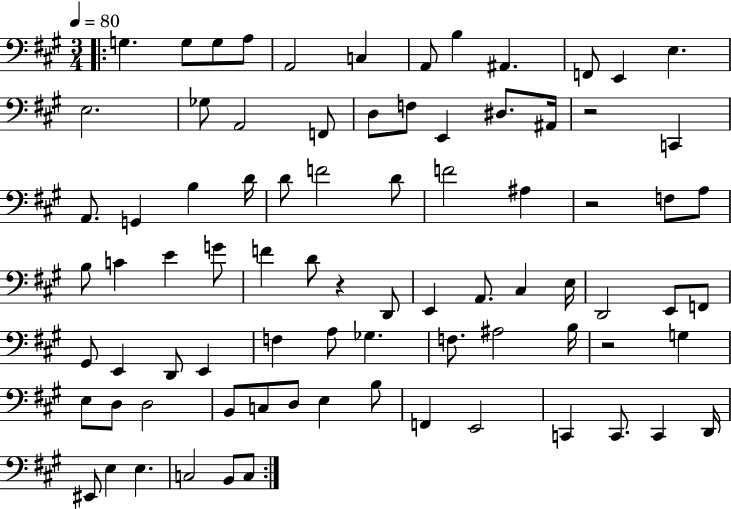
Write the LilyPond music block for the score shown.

{
  \clef bass
  \numericTimeSignature
  \time 3/4
  \key a \major
  \tempo 4 = 80
  \repeat volta 2 { \bar ".|:" g4. g8 g8 a8 | a,2 c4 | a,8 b4 ais,4. | f,8 e,4 e4. | \break e2. | ges8 a,2 f,8 | d8 f8 e,4 dis8. ais,16 | r2 c,4 | \break a,8. g,4 b4 d'16 | d'8 f'2 d'8 | f'2 ais4 | r2 f8 a8 | \break b8 c'4 e'4 g'8 | f'4 d'8 r4 d,8 | e,4 a,8. cis4 e16 | d,2 e,8 f,8 | \break gis,8 e,4 d,8 e,4 | f4 a8 ges4. | f8. ais2 b16 | r2 g4 | \break e8 d8 d2 | b,8 c8 d8 e4 b8 | f,4 e,2 | c,4 c,8. c,4 d,16 | \break eis,8 e4 e4. | c2 b,8 c8 | }
}